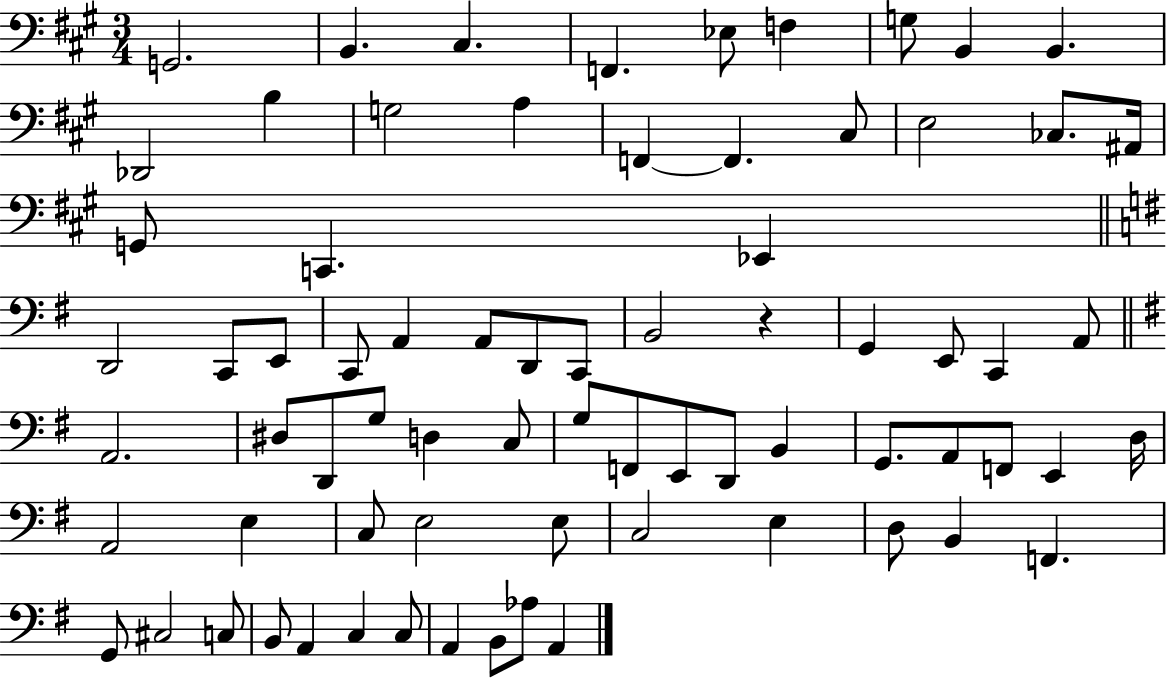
G2/h. B2/q. C#3/q. F2/q. Eb3/e F3/q G3/e B2/q B2/q. Db2/h B3/q G3/h A3/q F2/q F2/q. C#3/e E3/h Cb3/e. A#2/s G2/e C2/q. Eb2/q D2/h C2/e E2/e C2/e A2/q A2/e D2/e C2/e B2/h R/q G2/q E2/e C2/q A2/e A2/h. D#3/e D2/e G3/e D3/q C3/e G3/e F2/e E2/e D2/e B2/q G2/e. A2/e F2/e E2/q D3/s A2/h E3/q C3/e E3/h E3/e C3/h E3/q D3/e B2/q F2/q. G2/e C#3/h C3/e B2/e A2/q C3/q C3/e A2/q B2/e Ab3/e A2/q